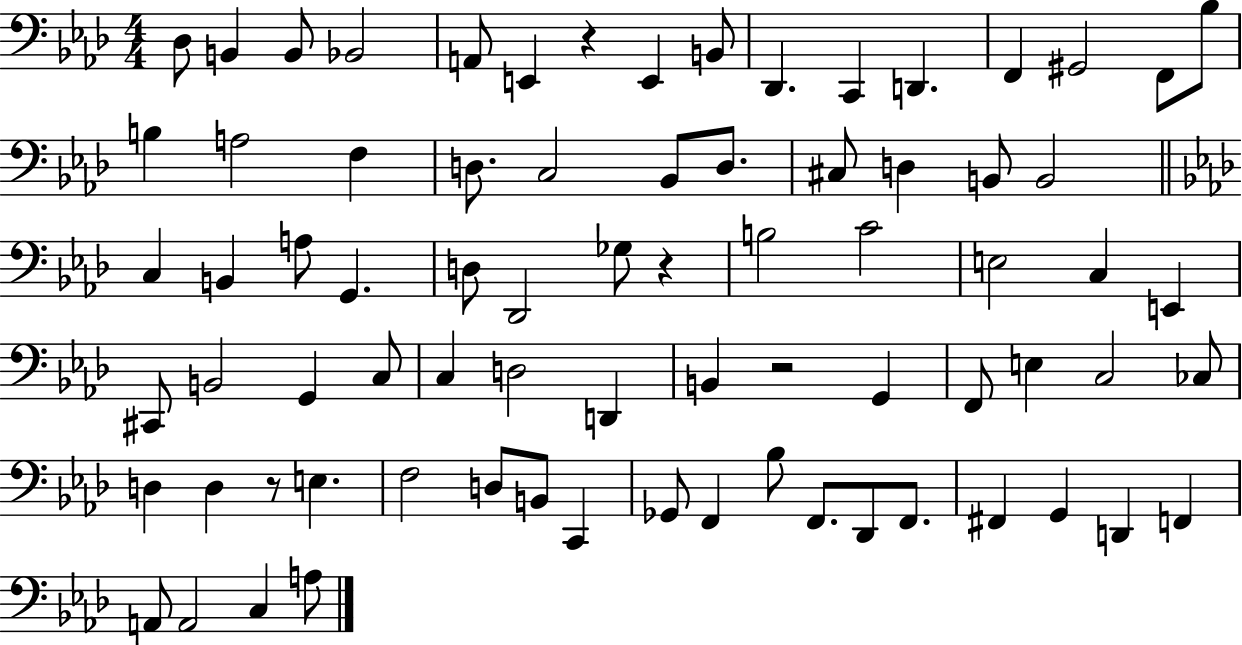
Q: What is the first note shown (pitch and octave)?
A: Db3